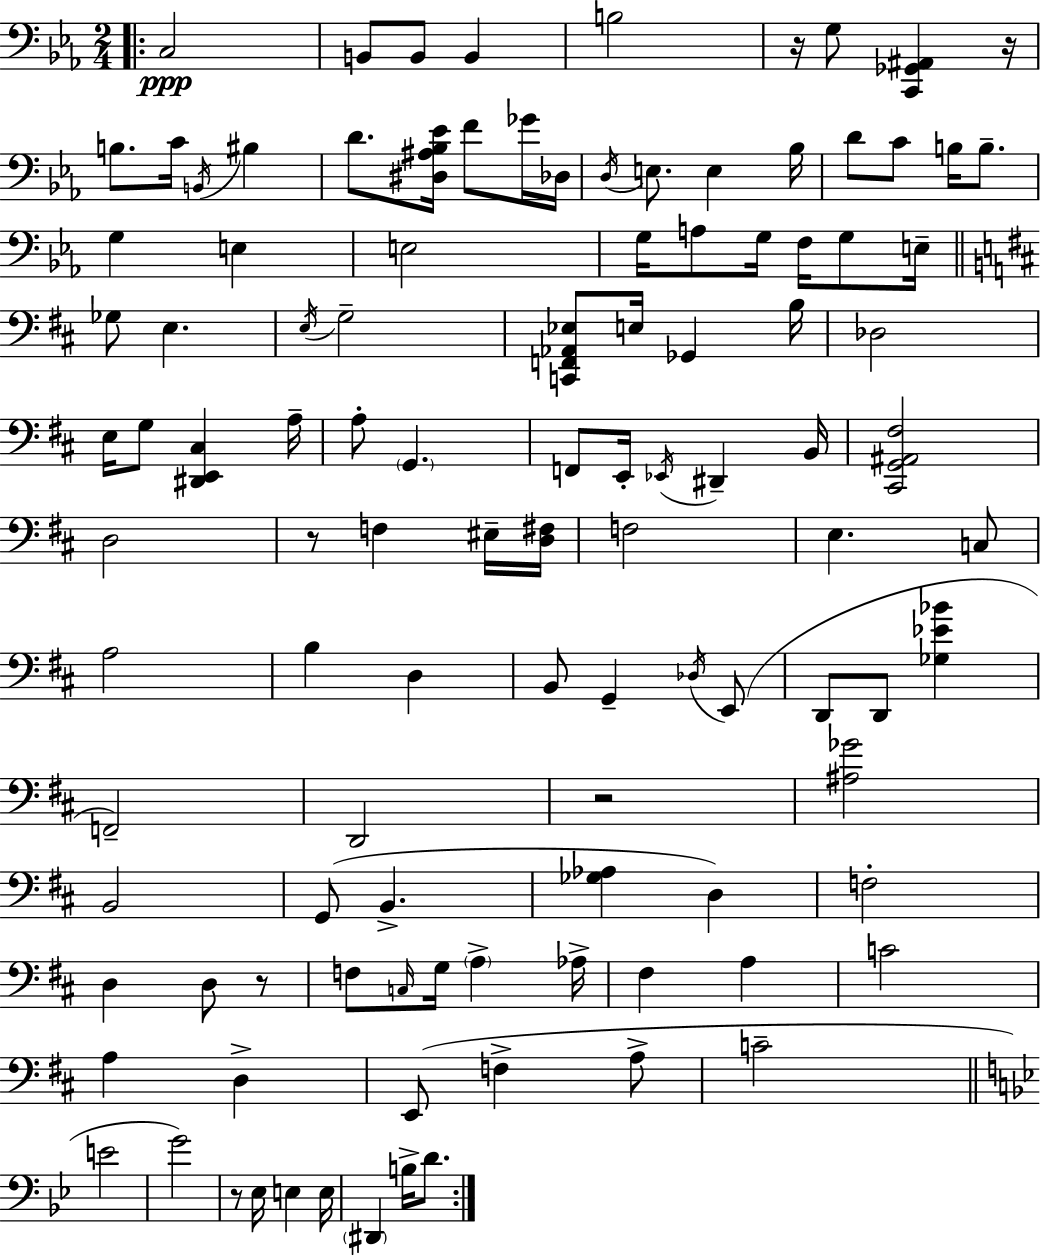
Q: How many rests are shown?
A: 6